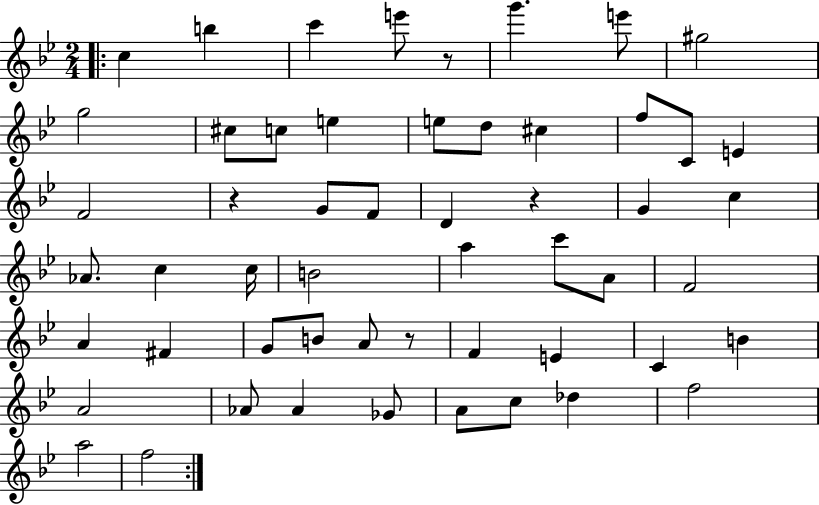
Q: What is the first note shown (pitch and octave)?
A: C5